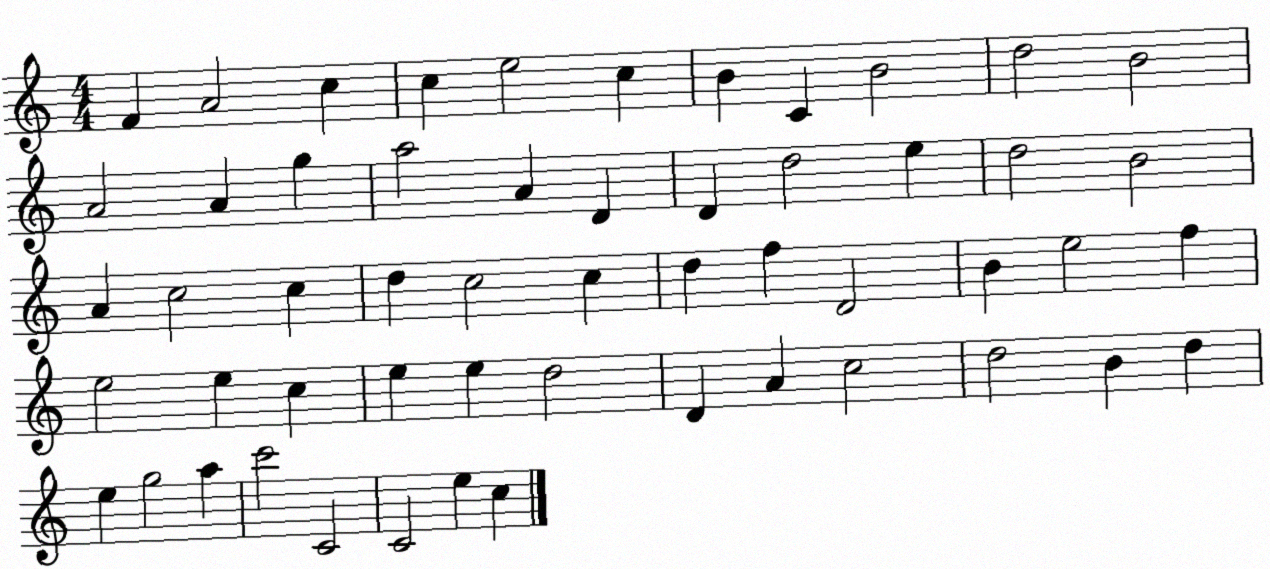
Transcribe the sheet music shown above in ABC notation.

X:1
T:
M:4/4
L:1/8
K:C
F2 A4 c2 | c2 e4 c2 | B2 C2 B4 | d4 B4 |
A4 A2 g2 | a4 A2 D2 | D2 d4 e2 | d4 B4 |
A2 c4 c2 | d2 c4 c2 | d2 f2 D4 | B2 e4 f2 |
e4 e2 c2 | e2 e2 d4 | D2 A2 c4 | d4 B2 d2 |
e2 g4 a2 | c'4 C4 | C4 e2 c2 |]